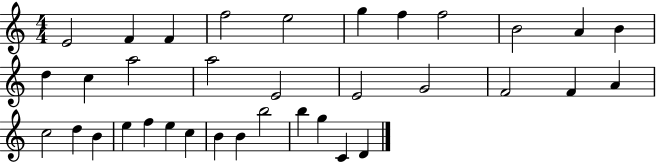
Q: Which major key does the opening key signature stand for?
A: C major